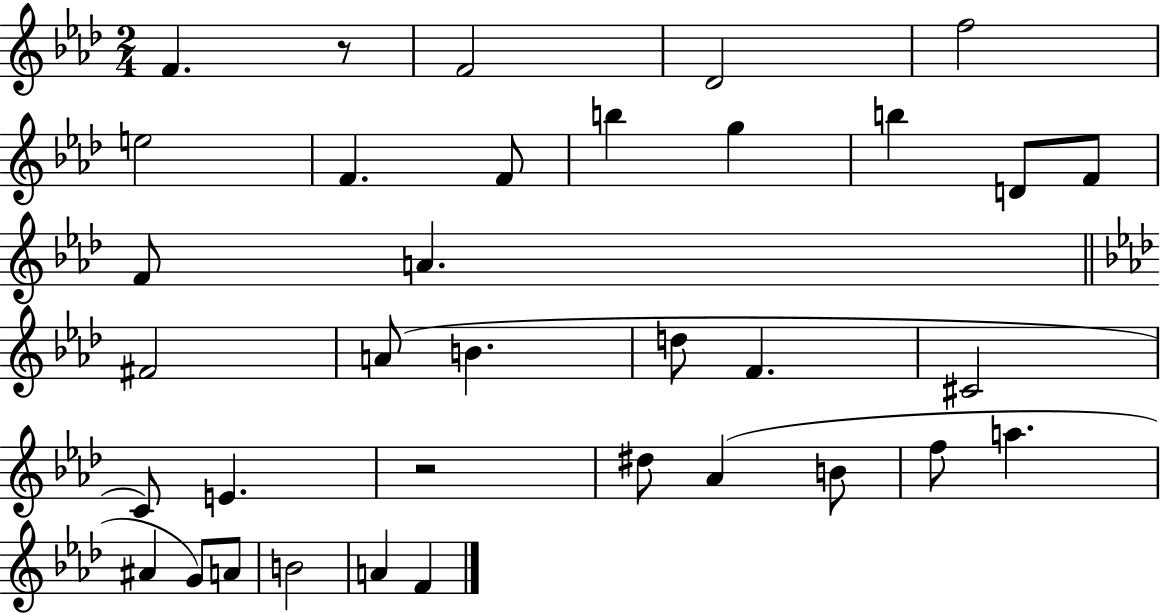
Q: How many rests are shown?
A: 2